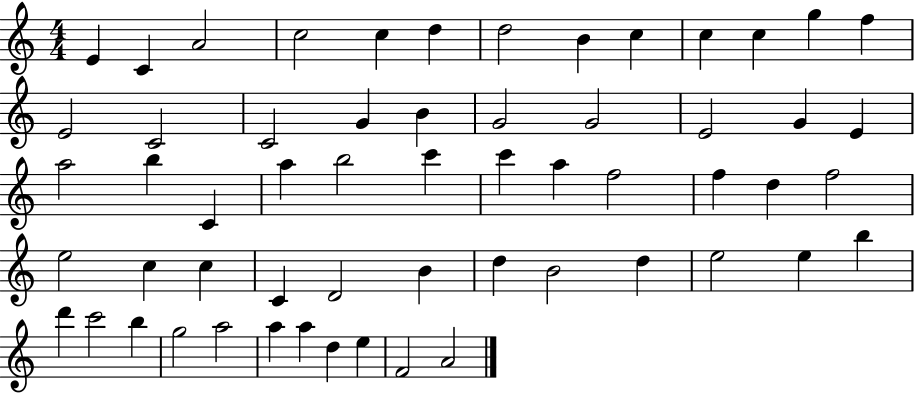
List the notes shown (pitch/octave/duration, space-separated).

E4/q C4/q A4/h C5/h C5/q D5/q D5/h B4/q C5/q C5/q C5/q G5/q F5/q E4/h C4/h C4/h G4/q B4/q G4/h G4/h E4/h G4/q E4/q A5/h B5/q C4/q A5/q B5/h C6/q C6/q A5/q F5/h F5/q D5/q F5/h E5/h C5/q C5/q C4/q D4/h B4/q D5/q B4/h D5/q E5/h E5/q B5/q D6/q C6/h B5/q G5/h A5/h A5/q A5/q D5/q E5/q F4/h A4/h